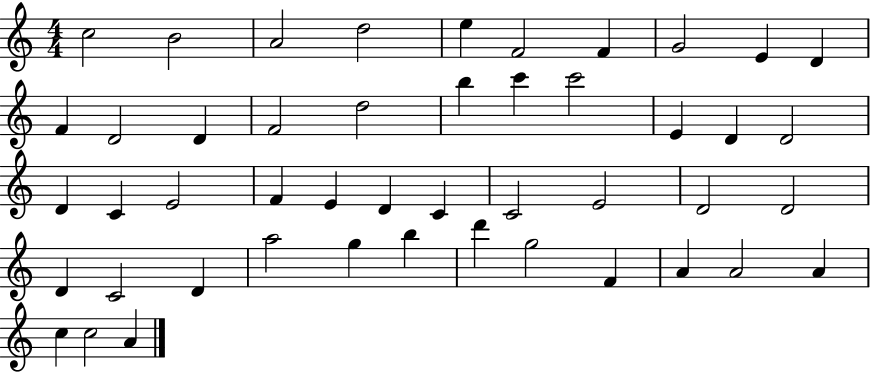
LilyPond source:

{
  \clef treble
  \numericTimeSignature
  \time 4/4
  \key c \major
  c''2 b'2 | a'2 d''2 | e''4 f'2 f'4 | g'2 e'4 d'4 | \break f'4 d'2 d'4 | f'2 d''2 | b''4 c'''4 c'''2 | e'4 d'4 d'2 | \break d'4 c'4 e'2 | f'4 e'4 d'4 c'4 | c'2 e'2 | d'2 d'2 | \break d'4 c'2 d'4 | a''2 g''4 b''4 | d'''4 g''2 f'4 | a'4 a'2 a'4 | \break c''4 c''2 a'4 | \bar "|."
}